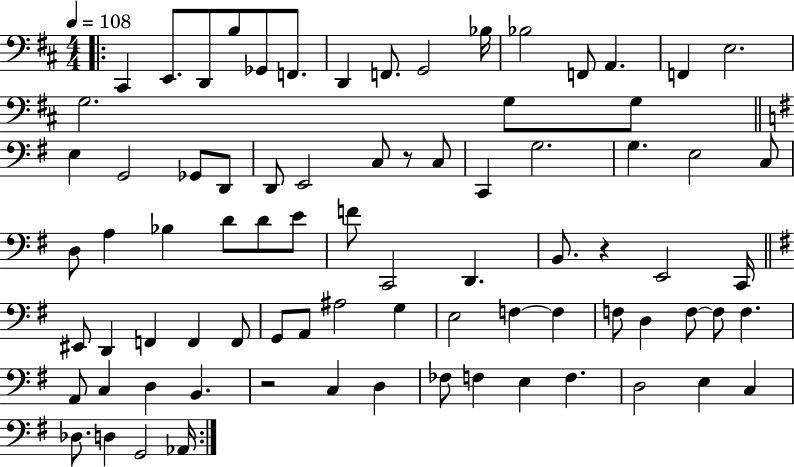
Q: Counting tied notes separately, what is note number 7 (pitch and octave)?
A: D2